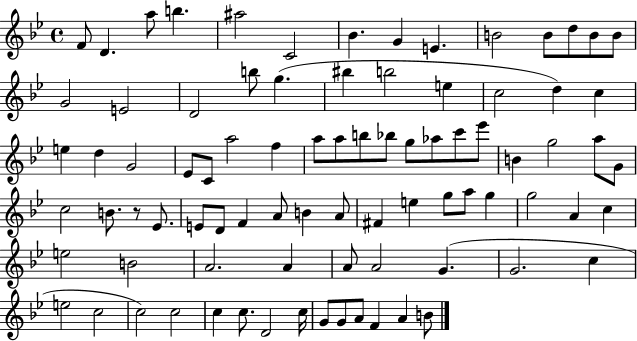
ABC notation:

X:1
T:
M:C
L:1/8
K:Bb
F D3 a =b3 | ^a4 C4 | B3 G2 =E3 | =B4 =B d =B =B |
G4 =E4 | D4 =b (g3 | ^b2 =b4 =e2 | c4 d2) c2 |
=e2 d2 G4 | E C a4 f2 | a a =b _b g _a c' e' | =B2 g4 a G |
c4 =B3/2 z E3/2 | =E D F2 A =B2 A | ^F2 =e2 g a g2 | g4 A2 c2 |
=e4 =B4 | A6 A2 | A A4 (G3 | G6 c2 |
=e4 c4 | c4) c4 | c2 c3/2 D4 c/2 | G G A F2 A2 =B |]